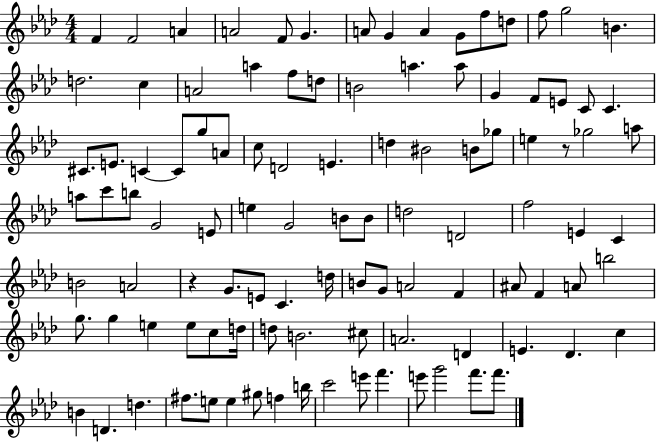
F4/q F4/h A4/q A4/h F4/e G4/q. A4/e G4/q A4/q G4/e F5/e D5/e F5/e G5/h B4/q. D5/h. C5/q A4/h A5/q F5/e D5/e B4/h A5/q. A5/e G4/q F4/e E4/e C4/e C4/q. C#4/e. E4/e. C4/q C4/e G5/e A4/e C5/e D4/h E4/q. D5/q B#4/h B4/e Gb5/e E5/q R/e Gb5/h A5/e A5/e C6/e B5/e G4/h E4/e E5/q G4/h B4/e B4/e D5/h D4/h F5/h E4/q C4/q B4/h A4/h R/q G4/e. E4/e C4/q. D5/s B4/e G4/e A4/h F4/q A#4/e F4/q A4/e B5/h G5/e. G5/q E5/q E5/e C5/e D5/s D5/e B4/h. C#5/e A4/h. D4/q E4/q. Db4/q. C5/q B4/q D4/q. D5/q. F#5/e. E5/e E5/q G#5/e F5/q B5/s C6/h E6/e F6/q. E6/e G6/h F6/e. F6/e.